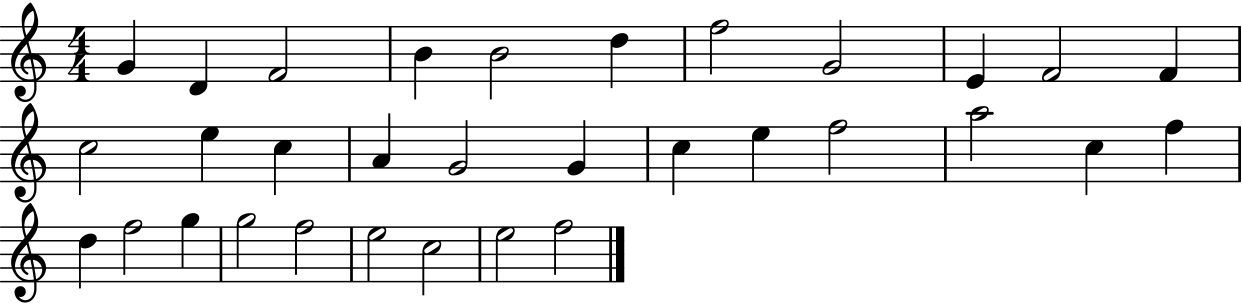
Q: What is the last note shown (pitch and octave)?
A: F5